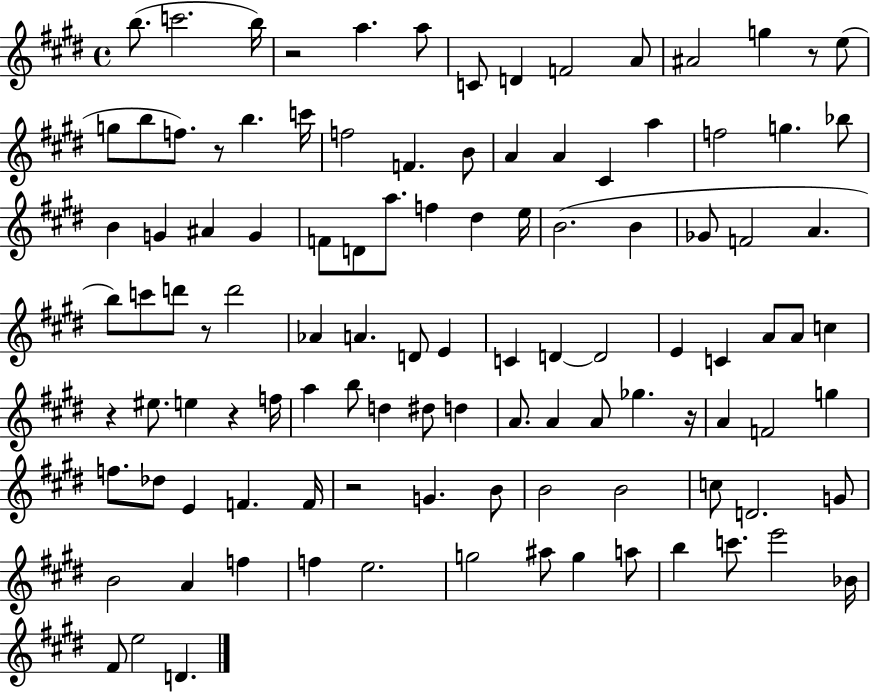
B5/e. C6/h. B5/s R/h A5/q. A5/e C4/e D4/q F4/h A4/e A#4/h G5/q R/e E5/e G5/e B5/e F5/e. R/e B5/q. C6/s F5/h F4/q. B4/e A4/q A4/q C#4/q A5/q F5/h G5/q. Bb5/e B4/q G4/q A#4/q G4/q F4/e D4/e A5/e. F5/q D#5/q E5/s B4/h. B4/q Gb4/e F4/h A4/q. B5/e C6/e D6/e R/e D6/h Ab4/q A4/q. D4/e E4/q C4/q D4/q D4/h E4/q C4/q A4/e A4/e C5/q R/q E#5/e. E5/q R/q F5/s A5/q B5/e D5/q D#5/e D5/q A4/e. A4/q A4/e Gb5/q. R/s A4/q F4/h G5/q F5/e. Db5/e E4/q F4/q. F4/s R/h G4/q. B4/e B4/h B4/h C5/e D4/h. G4/e B4/h A4/q F5/q F5/q E5/h. G5/h A#5/e G5/q A5/e B5/q C6/e. E6/h Bb4/s F#4/e E5/h D4/q.